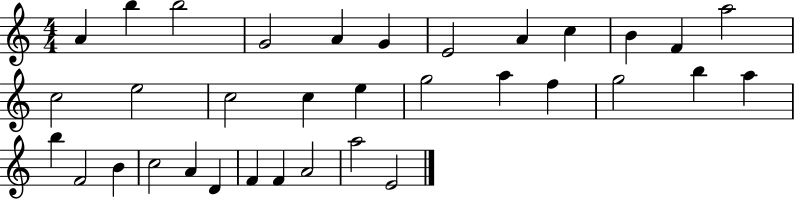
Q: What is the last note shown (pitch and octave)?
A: E4